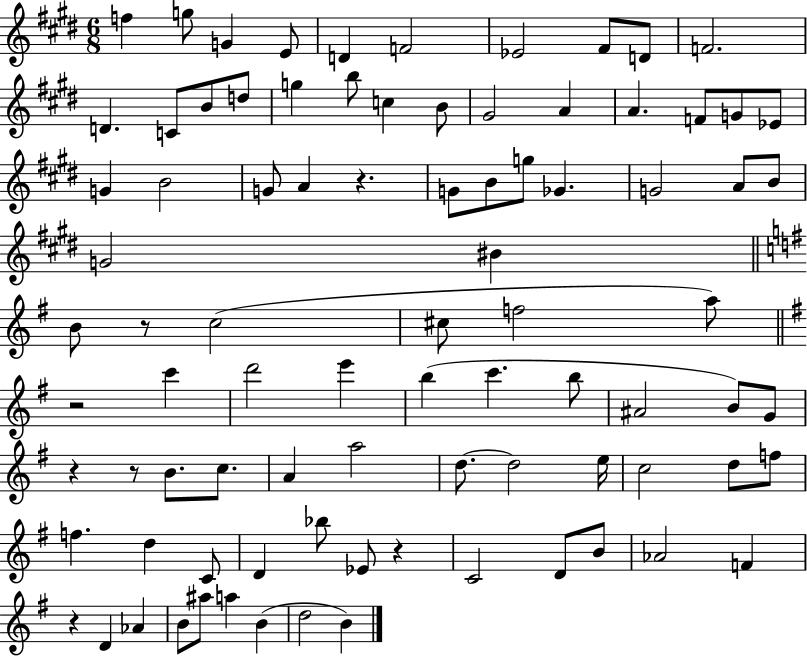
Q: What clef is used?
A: treble